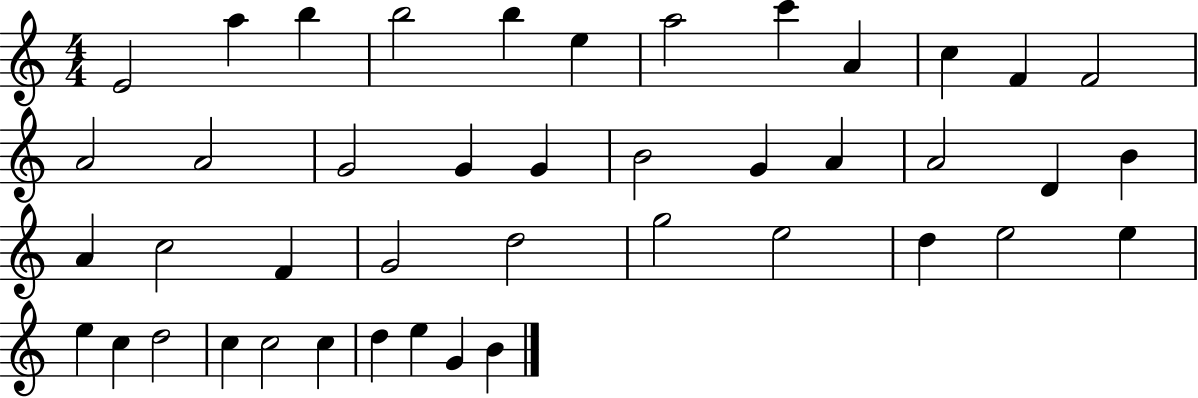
E4/h A5/q B5/q B5/h B5/q E5/q A5/h C6/q A4/q C5/q F4/q F4/h A4/h A4/h G4/h G4/q G4/q B4/h G4/q A4/q A4/h D4/q B4/q A4/q C5/h F4/q G4/h D5/h G5/h E5/h D5/q E5/h E5/q E5/q C5/q D5/h C5/q C5/h C5/q D5/q E5/q G4/q B4/q